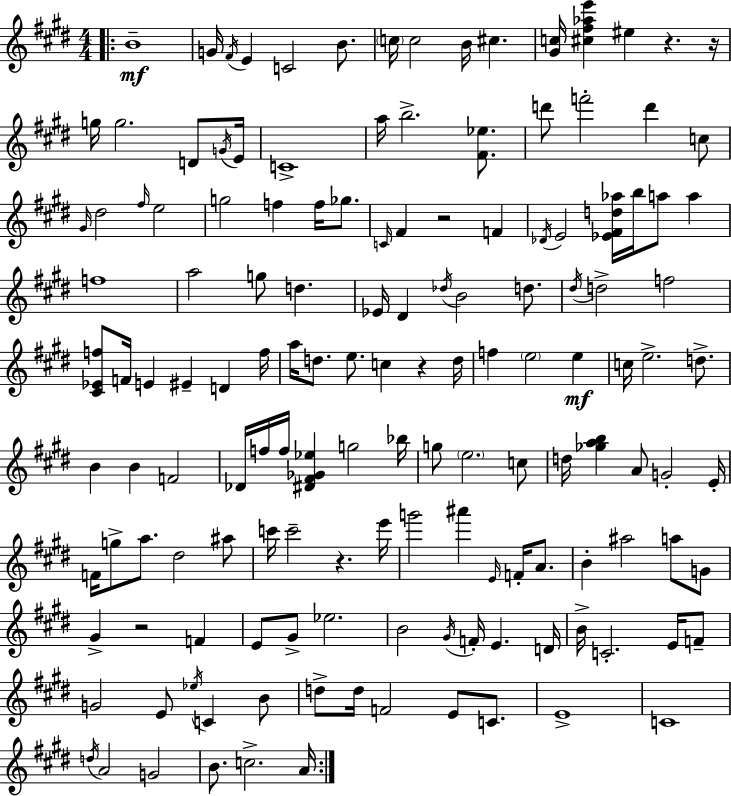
B4/w G4/s {F#4/s} E4/q C4/h B4/e. C5/s C5/h B4/s C#5/q. [G#4,C5]/s [C#5,F#5,Ab5,E6]/q E#5/q R/q. R/s G5/s G5/h. D4/e {G4/s} E4/s C4/w A5/s B5/h. [F#4,Eb5]/e. D6/e F6/h D6/q C5/e {G#4/s} D#5/h {F#5/s} E5/h G5/h F5/q F5/s Gb5/e. {C4/s} F#4/q R/h F4/q {Db4/s} E4/h [Eb4,F#4,D5,Ab5]/s B5/s A5/e A5/q F5/w A5/h G5/e D5/q. Eb4/s D#4/q {Db5/s} B4/h D5/e. {D#5/s} D5/h F5/h [C#4,Eb4,F5]/e F4/s E4/q E#4/q D4/q F5/s A5/s D5/e. E5/e. C5/q R/q D5/s F5/q E5/h E5/q C5/s E5/h. D5/e. B4/q B4/q F4/h Db4/s F5/s F5/s [D#4,F#4,Gb4,Eb5]/q G5/h Bb5/s G5/e E5/h. C5/e D5/s [Gb5,A5,B5]/q A4/e G4/h E4/s F4/s G5/e A5/e. D#5/h A#5/e C6/s C6/h R/q. E6/s G6/h A#6/q {E4/s} F4/s A4/e. B4/q A#5/h A5/e G4/e G#4/q R/h F4/q E4/e G#4/e Eb5/h. B4/h {G#4/s} F4/s E4/q. D4/s B4/s C4/h. E4/s F4/e G4/h E4/e {Eb5/s} C4/q B4/e D5/e D5/s F4/h E4/e C4/e. E4/w C4/w {D5/s} A4/h G4/h B4/e. C5/h. A4/s